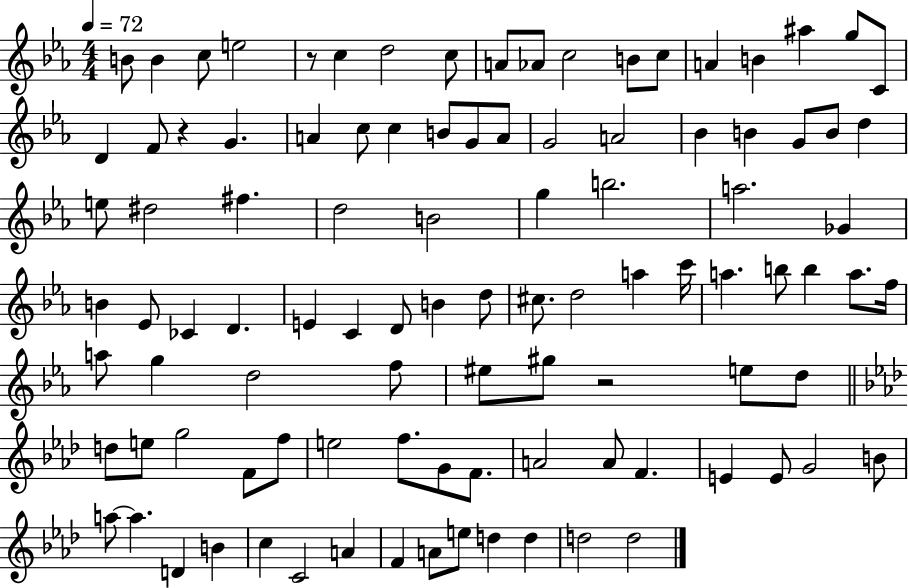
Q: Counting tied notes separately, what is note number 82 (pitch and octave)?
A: E4